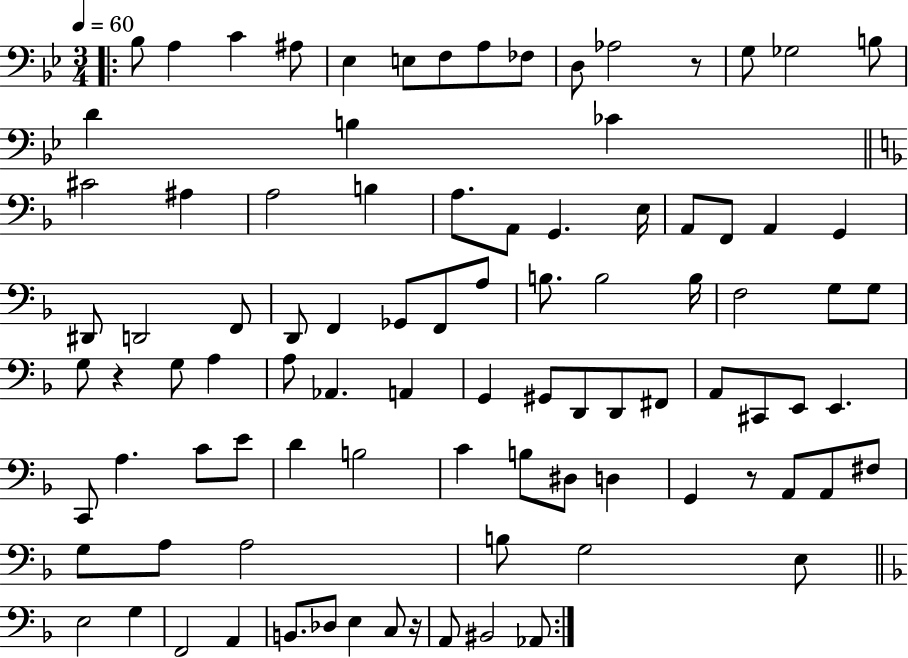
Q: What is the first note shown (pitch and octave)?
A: Bb3